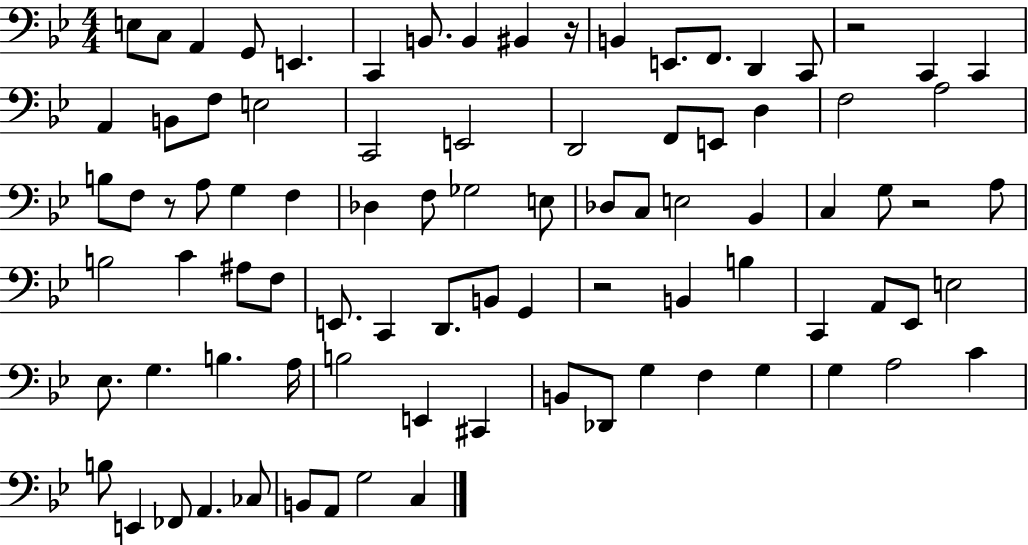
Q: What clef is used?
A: bass